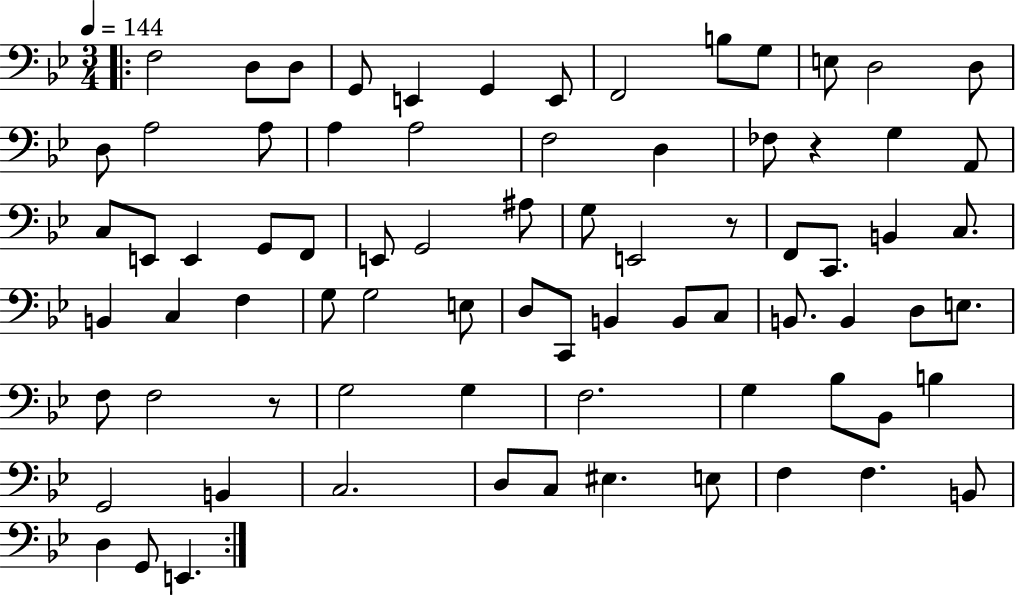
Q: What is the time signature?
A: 3/4